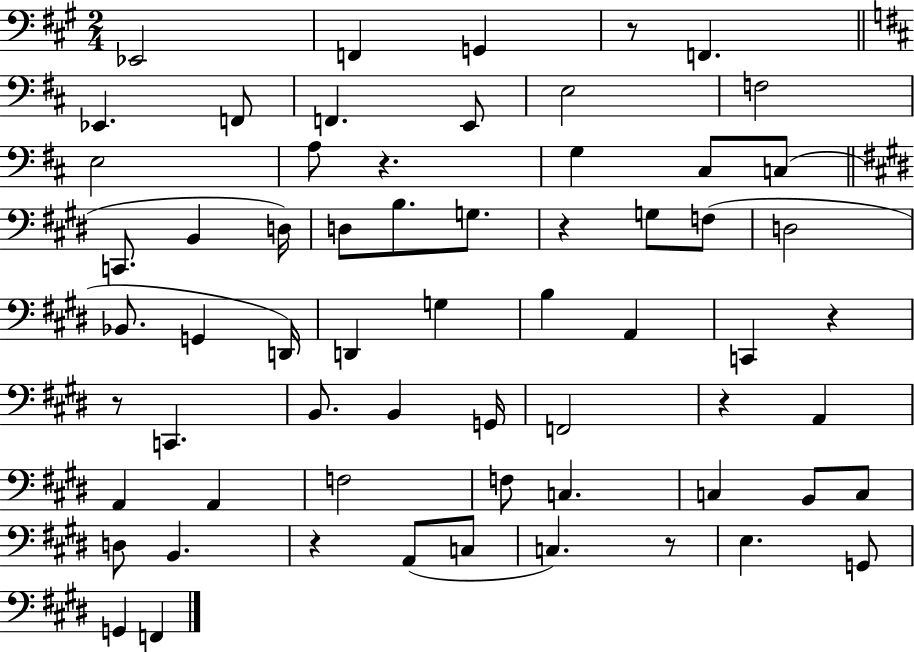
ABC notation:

X:1
T:
M:2/4
L:1/8
K:A clef=bass
_E,,4 | =F,,2 =G,,2 | z =F,,3 ||
K:D clef=bass
_E,,3 =F,, | =F,,3 E,, | E,4 | =F,4 |
E,4 | A, z3 | G,2 C, (=C, ||
K:E clef=bass
=C,,3/2 B,,2 =D,/2) | =D, B,3/2 =G,3/2 | z2 =G, (=F, | =D,4 |
_B,,3/2 =G,,2 =D,,/2) | =D,,2 =G,2 | B,2 A,,2 | =C,,2 z2 |
z =C,,3 | B,,3/2 B,,2 =G,,/2 | =F,,4 | z2 A,,2 |
A,,2 A,,2 | =F,4 | =F, =C,3 | =C,2 B,, =C, |
=D, B,,3 | z2 (A,, =C, | =C,3) z | E,3 =G,, |
=G,,2 =F,,2 |]